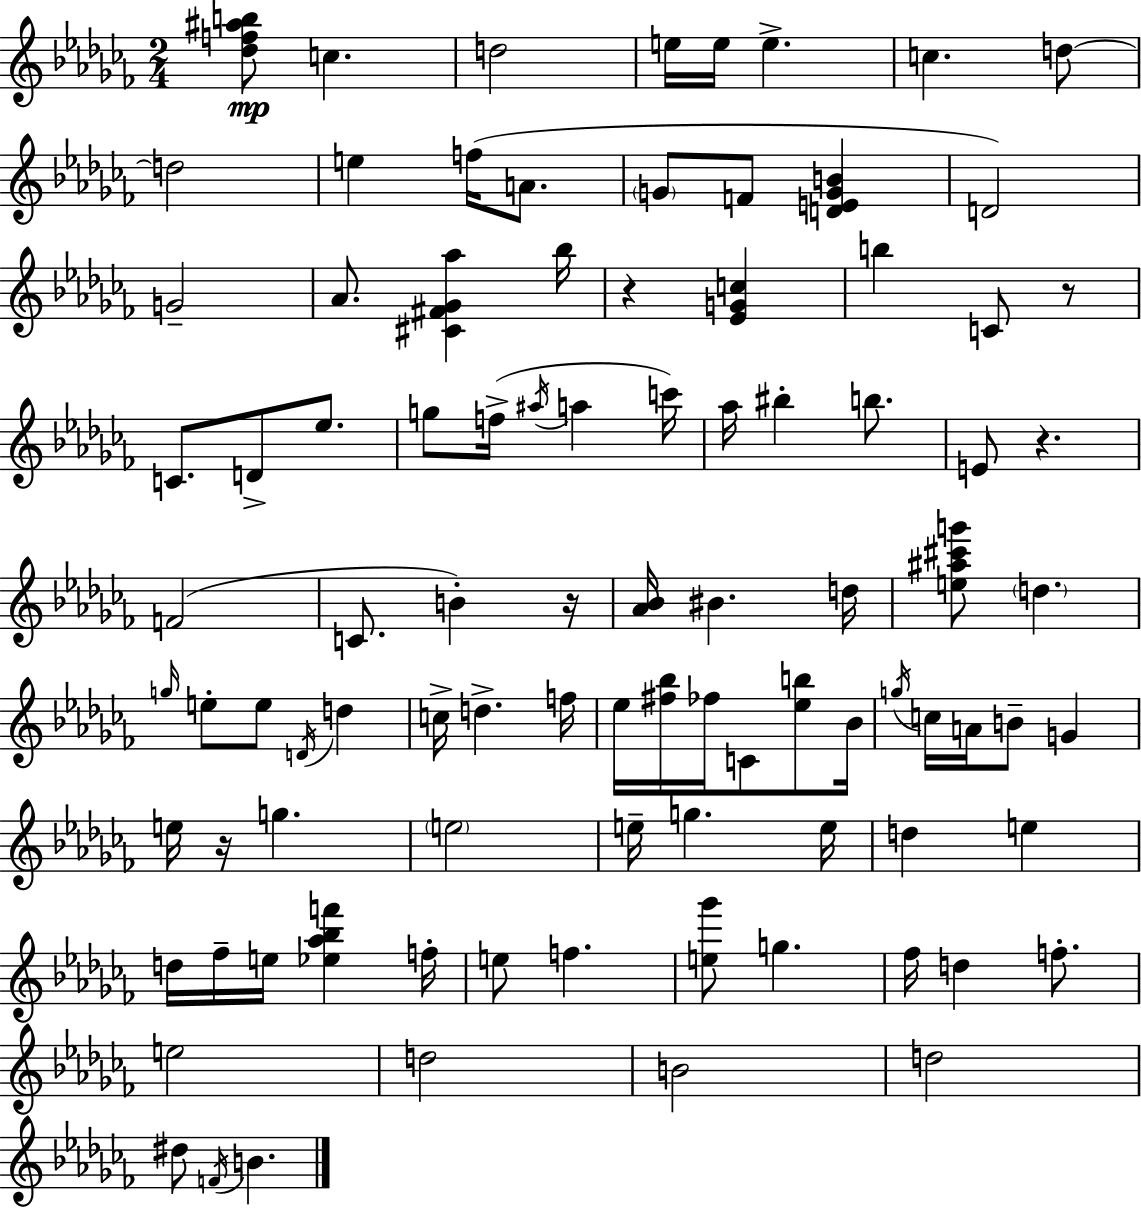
{
  \clef treble
  \numericTimeSignature
  \time 2/4
  \key aes \minor
  <des'' f'' ais'' b''>8\mp c''4. | d''2 | e''16 e''16 e''4.-> | c''4. d''8~ | \break d''2 | e''4 f''16( a'8. | \parenthesize g'8 f'8 <d' e' g' b'>4 | d'2) | \break g'2-- | aes'8. <cis' fis' ges' aes''>4 bes''16 | r4 <ees' g' c''>4 | b''4 c'8 r8 | \break c'8. d'8-> ees''8. | g''8 f''16->( \acciaccatura { ais''16 } a''4 c'''16) | aes''16 bis''4-. b''8. | e'8 r4. | \break f'2( | c'8. b'4-.) r16 | <aes' bes'>16 bis'4. d''16 | <e'' ais'' cis''' g'''>8 \parenthesize d''4. | \break \grace { g''16 } e''8-. e''8 \acciaccatura { d'16 } d''4 | c''16-> d''4.-> f''16 | ees''16 <fis'' bes''>16 fes''16 c'8 <ees'' b''>8 bes'16 | \acciaccatura { g''16 } c''16 a'16 b'8-- g'4 | \break e''16 r16 g''4. | \parenthesize e''2 | e''16-- g''4. e''16 | d''4 e''4 | \break d''16 fes''16-- e''16 <ees'' aes'' bes'' f'''>4 f''16-. | e''8 f''4. | <e'' ges'''>8 g''4. | fes''16 d''4 f''8.-. | \break e''2 | d''2 | b'2 | d''2 | \break dis''8 \acciaccatura { f'16 } b'4. | \bar "|."
}